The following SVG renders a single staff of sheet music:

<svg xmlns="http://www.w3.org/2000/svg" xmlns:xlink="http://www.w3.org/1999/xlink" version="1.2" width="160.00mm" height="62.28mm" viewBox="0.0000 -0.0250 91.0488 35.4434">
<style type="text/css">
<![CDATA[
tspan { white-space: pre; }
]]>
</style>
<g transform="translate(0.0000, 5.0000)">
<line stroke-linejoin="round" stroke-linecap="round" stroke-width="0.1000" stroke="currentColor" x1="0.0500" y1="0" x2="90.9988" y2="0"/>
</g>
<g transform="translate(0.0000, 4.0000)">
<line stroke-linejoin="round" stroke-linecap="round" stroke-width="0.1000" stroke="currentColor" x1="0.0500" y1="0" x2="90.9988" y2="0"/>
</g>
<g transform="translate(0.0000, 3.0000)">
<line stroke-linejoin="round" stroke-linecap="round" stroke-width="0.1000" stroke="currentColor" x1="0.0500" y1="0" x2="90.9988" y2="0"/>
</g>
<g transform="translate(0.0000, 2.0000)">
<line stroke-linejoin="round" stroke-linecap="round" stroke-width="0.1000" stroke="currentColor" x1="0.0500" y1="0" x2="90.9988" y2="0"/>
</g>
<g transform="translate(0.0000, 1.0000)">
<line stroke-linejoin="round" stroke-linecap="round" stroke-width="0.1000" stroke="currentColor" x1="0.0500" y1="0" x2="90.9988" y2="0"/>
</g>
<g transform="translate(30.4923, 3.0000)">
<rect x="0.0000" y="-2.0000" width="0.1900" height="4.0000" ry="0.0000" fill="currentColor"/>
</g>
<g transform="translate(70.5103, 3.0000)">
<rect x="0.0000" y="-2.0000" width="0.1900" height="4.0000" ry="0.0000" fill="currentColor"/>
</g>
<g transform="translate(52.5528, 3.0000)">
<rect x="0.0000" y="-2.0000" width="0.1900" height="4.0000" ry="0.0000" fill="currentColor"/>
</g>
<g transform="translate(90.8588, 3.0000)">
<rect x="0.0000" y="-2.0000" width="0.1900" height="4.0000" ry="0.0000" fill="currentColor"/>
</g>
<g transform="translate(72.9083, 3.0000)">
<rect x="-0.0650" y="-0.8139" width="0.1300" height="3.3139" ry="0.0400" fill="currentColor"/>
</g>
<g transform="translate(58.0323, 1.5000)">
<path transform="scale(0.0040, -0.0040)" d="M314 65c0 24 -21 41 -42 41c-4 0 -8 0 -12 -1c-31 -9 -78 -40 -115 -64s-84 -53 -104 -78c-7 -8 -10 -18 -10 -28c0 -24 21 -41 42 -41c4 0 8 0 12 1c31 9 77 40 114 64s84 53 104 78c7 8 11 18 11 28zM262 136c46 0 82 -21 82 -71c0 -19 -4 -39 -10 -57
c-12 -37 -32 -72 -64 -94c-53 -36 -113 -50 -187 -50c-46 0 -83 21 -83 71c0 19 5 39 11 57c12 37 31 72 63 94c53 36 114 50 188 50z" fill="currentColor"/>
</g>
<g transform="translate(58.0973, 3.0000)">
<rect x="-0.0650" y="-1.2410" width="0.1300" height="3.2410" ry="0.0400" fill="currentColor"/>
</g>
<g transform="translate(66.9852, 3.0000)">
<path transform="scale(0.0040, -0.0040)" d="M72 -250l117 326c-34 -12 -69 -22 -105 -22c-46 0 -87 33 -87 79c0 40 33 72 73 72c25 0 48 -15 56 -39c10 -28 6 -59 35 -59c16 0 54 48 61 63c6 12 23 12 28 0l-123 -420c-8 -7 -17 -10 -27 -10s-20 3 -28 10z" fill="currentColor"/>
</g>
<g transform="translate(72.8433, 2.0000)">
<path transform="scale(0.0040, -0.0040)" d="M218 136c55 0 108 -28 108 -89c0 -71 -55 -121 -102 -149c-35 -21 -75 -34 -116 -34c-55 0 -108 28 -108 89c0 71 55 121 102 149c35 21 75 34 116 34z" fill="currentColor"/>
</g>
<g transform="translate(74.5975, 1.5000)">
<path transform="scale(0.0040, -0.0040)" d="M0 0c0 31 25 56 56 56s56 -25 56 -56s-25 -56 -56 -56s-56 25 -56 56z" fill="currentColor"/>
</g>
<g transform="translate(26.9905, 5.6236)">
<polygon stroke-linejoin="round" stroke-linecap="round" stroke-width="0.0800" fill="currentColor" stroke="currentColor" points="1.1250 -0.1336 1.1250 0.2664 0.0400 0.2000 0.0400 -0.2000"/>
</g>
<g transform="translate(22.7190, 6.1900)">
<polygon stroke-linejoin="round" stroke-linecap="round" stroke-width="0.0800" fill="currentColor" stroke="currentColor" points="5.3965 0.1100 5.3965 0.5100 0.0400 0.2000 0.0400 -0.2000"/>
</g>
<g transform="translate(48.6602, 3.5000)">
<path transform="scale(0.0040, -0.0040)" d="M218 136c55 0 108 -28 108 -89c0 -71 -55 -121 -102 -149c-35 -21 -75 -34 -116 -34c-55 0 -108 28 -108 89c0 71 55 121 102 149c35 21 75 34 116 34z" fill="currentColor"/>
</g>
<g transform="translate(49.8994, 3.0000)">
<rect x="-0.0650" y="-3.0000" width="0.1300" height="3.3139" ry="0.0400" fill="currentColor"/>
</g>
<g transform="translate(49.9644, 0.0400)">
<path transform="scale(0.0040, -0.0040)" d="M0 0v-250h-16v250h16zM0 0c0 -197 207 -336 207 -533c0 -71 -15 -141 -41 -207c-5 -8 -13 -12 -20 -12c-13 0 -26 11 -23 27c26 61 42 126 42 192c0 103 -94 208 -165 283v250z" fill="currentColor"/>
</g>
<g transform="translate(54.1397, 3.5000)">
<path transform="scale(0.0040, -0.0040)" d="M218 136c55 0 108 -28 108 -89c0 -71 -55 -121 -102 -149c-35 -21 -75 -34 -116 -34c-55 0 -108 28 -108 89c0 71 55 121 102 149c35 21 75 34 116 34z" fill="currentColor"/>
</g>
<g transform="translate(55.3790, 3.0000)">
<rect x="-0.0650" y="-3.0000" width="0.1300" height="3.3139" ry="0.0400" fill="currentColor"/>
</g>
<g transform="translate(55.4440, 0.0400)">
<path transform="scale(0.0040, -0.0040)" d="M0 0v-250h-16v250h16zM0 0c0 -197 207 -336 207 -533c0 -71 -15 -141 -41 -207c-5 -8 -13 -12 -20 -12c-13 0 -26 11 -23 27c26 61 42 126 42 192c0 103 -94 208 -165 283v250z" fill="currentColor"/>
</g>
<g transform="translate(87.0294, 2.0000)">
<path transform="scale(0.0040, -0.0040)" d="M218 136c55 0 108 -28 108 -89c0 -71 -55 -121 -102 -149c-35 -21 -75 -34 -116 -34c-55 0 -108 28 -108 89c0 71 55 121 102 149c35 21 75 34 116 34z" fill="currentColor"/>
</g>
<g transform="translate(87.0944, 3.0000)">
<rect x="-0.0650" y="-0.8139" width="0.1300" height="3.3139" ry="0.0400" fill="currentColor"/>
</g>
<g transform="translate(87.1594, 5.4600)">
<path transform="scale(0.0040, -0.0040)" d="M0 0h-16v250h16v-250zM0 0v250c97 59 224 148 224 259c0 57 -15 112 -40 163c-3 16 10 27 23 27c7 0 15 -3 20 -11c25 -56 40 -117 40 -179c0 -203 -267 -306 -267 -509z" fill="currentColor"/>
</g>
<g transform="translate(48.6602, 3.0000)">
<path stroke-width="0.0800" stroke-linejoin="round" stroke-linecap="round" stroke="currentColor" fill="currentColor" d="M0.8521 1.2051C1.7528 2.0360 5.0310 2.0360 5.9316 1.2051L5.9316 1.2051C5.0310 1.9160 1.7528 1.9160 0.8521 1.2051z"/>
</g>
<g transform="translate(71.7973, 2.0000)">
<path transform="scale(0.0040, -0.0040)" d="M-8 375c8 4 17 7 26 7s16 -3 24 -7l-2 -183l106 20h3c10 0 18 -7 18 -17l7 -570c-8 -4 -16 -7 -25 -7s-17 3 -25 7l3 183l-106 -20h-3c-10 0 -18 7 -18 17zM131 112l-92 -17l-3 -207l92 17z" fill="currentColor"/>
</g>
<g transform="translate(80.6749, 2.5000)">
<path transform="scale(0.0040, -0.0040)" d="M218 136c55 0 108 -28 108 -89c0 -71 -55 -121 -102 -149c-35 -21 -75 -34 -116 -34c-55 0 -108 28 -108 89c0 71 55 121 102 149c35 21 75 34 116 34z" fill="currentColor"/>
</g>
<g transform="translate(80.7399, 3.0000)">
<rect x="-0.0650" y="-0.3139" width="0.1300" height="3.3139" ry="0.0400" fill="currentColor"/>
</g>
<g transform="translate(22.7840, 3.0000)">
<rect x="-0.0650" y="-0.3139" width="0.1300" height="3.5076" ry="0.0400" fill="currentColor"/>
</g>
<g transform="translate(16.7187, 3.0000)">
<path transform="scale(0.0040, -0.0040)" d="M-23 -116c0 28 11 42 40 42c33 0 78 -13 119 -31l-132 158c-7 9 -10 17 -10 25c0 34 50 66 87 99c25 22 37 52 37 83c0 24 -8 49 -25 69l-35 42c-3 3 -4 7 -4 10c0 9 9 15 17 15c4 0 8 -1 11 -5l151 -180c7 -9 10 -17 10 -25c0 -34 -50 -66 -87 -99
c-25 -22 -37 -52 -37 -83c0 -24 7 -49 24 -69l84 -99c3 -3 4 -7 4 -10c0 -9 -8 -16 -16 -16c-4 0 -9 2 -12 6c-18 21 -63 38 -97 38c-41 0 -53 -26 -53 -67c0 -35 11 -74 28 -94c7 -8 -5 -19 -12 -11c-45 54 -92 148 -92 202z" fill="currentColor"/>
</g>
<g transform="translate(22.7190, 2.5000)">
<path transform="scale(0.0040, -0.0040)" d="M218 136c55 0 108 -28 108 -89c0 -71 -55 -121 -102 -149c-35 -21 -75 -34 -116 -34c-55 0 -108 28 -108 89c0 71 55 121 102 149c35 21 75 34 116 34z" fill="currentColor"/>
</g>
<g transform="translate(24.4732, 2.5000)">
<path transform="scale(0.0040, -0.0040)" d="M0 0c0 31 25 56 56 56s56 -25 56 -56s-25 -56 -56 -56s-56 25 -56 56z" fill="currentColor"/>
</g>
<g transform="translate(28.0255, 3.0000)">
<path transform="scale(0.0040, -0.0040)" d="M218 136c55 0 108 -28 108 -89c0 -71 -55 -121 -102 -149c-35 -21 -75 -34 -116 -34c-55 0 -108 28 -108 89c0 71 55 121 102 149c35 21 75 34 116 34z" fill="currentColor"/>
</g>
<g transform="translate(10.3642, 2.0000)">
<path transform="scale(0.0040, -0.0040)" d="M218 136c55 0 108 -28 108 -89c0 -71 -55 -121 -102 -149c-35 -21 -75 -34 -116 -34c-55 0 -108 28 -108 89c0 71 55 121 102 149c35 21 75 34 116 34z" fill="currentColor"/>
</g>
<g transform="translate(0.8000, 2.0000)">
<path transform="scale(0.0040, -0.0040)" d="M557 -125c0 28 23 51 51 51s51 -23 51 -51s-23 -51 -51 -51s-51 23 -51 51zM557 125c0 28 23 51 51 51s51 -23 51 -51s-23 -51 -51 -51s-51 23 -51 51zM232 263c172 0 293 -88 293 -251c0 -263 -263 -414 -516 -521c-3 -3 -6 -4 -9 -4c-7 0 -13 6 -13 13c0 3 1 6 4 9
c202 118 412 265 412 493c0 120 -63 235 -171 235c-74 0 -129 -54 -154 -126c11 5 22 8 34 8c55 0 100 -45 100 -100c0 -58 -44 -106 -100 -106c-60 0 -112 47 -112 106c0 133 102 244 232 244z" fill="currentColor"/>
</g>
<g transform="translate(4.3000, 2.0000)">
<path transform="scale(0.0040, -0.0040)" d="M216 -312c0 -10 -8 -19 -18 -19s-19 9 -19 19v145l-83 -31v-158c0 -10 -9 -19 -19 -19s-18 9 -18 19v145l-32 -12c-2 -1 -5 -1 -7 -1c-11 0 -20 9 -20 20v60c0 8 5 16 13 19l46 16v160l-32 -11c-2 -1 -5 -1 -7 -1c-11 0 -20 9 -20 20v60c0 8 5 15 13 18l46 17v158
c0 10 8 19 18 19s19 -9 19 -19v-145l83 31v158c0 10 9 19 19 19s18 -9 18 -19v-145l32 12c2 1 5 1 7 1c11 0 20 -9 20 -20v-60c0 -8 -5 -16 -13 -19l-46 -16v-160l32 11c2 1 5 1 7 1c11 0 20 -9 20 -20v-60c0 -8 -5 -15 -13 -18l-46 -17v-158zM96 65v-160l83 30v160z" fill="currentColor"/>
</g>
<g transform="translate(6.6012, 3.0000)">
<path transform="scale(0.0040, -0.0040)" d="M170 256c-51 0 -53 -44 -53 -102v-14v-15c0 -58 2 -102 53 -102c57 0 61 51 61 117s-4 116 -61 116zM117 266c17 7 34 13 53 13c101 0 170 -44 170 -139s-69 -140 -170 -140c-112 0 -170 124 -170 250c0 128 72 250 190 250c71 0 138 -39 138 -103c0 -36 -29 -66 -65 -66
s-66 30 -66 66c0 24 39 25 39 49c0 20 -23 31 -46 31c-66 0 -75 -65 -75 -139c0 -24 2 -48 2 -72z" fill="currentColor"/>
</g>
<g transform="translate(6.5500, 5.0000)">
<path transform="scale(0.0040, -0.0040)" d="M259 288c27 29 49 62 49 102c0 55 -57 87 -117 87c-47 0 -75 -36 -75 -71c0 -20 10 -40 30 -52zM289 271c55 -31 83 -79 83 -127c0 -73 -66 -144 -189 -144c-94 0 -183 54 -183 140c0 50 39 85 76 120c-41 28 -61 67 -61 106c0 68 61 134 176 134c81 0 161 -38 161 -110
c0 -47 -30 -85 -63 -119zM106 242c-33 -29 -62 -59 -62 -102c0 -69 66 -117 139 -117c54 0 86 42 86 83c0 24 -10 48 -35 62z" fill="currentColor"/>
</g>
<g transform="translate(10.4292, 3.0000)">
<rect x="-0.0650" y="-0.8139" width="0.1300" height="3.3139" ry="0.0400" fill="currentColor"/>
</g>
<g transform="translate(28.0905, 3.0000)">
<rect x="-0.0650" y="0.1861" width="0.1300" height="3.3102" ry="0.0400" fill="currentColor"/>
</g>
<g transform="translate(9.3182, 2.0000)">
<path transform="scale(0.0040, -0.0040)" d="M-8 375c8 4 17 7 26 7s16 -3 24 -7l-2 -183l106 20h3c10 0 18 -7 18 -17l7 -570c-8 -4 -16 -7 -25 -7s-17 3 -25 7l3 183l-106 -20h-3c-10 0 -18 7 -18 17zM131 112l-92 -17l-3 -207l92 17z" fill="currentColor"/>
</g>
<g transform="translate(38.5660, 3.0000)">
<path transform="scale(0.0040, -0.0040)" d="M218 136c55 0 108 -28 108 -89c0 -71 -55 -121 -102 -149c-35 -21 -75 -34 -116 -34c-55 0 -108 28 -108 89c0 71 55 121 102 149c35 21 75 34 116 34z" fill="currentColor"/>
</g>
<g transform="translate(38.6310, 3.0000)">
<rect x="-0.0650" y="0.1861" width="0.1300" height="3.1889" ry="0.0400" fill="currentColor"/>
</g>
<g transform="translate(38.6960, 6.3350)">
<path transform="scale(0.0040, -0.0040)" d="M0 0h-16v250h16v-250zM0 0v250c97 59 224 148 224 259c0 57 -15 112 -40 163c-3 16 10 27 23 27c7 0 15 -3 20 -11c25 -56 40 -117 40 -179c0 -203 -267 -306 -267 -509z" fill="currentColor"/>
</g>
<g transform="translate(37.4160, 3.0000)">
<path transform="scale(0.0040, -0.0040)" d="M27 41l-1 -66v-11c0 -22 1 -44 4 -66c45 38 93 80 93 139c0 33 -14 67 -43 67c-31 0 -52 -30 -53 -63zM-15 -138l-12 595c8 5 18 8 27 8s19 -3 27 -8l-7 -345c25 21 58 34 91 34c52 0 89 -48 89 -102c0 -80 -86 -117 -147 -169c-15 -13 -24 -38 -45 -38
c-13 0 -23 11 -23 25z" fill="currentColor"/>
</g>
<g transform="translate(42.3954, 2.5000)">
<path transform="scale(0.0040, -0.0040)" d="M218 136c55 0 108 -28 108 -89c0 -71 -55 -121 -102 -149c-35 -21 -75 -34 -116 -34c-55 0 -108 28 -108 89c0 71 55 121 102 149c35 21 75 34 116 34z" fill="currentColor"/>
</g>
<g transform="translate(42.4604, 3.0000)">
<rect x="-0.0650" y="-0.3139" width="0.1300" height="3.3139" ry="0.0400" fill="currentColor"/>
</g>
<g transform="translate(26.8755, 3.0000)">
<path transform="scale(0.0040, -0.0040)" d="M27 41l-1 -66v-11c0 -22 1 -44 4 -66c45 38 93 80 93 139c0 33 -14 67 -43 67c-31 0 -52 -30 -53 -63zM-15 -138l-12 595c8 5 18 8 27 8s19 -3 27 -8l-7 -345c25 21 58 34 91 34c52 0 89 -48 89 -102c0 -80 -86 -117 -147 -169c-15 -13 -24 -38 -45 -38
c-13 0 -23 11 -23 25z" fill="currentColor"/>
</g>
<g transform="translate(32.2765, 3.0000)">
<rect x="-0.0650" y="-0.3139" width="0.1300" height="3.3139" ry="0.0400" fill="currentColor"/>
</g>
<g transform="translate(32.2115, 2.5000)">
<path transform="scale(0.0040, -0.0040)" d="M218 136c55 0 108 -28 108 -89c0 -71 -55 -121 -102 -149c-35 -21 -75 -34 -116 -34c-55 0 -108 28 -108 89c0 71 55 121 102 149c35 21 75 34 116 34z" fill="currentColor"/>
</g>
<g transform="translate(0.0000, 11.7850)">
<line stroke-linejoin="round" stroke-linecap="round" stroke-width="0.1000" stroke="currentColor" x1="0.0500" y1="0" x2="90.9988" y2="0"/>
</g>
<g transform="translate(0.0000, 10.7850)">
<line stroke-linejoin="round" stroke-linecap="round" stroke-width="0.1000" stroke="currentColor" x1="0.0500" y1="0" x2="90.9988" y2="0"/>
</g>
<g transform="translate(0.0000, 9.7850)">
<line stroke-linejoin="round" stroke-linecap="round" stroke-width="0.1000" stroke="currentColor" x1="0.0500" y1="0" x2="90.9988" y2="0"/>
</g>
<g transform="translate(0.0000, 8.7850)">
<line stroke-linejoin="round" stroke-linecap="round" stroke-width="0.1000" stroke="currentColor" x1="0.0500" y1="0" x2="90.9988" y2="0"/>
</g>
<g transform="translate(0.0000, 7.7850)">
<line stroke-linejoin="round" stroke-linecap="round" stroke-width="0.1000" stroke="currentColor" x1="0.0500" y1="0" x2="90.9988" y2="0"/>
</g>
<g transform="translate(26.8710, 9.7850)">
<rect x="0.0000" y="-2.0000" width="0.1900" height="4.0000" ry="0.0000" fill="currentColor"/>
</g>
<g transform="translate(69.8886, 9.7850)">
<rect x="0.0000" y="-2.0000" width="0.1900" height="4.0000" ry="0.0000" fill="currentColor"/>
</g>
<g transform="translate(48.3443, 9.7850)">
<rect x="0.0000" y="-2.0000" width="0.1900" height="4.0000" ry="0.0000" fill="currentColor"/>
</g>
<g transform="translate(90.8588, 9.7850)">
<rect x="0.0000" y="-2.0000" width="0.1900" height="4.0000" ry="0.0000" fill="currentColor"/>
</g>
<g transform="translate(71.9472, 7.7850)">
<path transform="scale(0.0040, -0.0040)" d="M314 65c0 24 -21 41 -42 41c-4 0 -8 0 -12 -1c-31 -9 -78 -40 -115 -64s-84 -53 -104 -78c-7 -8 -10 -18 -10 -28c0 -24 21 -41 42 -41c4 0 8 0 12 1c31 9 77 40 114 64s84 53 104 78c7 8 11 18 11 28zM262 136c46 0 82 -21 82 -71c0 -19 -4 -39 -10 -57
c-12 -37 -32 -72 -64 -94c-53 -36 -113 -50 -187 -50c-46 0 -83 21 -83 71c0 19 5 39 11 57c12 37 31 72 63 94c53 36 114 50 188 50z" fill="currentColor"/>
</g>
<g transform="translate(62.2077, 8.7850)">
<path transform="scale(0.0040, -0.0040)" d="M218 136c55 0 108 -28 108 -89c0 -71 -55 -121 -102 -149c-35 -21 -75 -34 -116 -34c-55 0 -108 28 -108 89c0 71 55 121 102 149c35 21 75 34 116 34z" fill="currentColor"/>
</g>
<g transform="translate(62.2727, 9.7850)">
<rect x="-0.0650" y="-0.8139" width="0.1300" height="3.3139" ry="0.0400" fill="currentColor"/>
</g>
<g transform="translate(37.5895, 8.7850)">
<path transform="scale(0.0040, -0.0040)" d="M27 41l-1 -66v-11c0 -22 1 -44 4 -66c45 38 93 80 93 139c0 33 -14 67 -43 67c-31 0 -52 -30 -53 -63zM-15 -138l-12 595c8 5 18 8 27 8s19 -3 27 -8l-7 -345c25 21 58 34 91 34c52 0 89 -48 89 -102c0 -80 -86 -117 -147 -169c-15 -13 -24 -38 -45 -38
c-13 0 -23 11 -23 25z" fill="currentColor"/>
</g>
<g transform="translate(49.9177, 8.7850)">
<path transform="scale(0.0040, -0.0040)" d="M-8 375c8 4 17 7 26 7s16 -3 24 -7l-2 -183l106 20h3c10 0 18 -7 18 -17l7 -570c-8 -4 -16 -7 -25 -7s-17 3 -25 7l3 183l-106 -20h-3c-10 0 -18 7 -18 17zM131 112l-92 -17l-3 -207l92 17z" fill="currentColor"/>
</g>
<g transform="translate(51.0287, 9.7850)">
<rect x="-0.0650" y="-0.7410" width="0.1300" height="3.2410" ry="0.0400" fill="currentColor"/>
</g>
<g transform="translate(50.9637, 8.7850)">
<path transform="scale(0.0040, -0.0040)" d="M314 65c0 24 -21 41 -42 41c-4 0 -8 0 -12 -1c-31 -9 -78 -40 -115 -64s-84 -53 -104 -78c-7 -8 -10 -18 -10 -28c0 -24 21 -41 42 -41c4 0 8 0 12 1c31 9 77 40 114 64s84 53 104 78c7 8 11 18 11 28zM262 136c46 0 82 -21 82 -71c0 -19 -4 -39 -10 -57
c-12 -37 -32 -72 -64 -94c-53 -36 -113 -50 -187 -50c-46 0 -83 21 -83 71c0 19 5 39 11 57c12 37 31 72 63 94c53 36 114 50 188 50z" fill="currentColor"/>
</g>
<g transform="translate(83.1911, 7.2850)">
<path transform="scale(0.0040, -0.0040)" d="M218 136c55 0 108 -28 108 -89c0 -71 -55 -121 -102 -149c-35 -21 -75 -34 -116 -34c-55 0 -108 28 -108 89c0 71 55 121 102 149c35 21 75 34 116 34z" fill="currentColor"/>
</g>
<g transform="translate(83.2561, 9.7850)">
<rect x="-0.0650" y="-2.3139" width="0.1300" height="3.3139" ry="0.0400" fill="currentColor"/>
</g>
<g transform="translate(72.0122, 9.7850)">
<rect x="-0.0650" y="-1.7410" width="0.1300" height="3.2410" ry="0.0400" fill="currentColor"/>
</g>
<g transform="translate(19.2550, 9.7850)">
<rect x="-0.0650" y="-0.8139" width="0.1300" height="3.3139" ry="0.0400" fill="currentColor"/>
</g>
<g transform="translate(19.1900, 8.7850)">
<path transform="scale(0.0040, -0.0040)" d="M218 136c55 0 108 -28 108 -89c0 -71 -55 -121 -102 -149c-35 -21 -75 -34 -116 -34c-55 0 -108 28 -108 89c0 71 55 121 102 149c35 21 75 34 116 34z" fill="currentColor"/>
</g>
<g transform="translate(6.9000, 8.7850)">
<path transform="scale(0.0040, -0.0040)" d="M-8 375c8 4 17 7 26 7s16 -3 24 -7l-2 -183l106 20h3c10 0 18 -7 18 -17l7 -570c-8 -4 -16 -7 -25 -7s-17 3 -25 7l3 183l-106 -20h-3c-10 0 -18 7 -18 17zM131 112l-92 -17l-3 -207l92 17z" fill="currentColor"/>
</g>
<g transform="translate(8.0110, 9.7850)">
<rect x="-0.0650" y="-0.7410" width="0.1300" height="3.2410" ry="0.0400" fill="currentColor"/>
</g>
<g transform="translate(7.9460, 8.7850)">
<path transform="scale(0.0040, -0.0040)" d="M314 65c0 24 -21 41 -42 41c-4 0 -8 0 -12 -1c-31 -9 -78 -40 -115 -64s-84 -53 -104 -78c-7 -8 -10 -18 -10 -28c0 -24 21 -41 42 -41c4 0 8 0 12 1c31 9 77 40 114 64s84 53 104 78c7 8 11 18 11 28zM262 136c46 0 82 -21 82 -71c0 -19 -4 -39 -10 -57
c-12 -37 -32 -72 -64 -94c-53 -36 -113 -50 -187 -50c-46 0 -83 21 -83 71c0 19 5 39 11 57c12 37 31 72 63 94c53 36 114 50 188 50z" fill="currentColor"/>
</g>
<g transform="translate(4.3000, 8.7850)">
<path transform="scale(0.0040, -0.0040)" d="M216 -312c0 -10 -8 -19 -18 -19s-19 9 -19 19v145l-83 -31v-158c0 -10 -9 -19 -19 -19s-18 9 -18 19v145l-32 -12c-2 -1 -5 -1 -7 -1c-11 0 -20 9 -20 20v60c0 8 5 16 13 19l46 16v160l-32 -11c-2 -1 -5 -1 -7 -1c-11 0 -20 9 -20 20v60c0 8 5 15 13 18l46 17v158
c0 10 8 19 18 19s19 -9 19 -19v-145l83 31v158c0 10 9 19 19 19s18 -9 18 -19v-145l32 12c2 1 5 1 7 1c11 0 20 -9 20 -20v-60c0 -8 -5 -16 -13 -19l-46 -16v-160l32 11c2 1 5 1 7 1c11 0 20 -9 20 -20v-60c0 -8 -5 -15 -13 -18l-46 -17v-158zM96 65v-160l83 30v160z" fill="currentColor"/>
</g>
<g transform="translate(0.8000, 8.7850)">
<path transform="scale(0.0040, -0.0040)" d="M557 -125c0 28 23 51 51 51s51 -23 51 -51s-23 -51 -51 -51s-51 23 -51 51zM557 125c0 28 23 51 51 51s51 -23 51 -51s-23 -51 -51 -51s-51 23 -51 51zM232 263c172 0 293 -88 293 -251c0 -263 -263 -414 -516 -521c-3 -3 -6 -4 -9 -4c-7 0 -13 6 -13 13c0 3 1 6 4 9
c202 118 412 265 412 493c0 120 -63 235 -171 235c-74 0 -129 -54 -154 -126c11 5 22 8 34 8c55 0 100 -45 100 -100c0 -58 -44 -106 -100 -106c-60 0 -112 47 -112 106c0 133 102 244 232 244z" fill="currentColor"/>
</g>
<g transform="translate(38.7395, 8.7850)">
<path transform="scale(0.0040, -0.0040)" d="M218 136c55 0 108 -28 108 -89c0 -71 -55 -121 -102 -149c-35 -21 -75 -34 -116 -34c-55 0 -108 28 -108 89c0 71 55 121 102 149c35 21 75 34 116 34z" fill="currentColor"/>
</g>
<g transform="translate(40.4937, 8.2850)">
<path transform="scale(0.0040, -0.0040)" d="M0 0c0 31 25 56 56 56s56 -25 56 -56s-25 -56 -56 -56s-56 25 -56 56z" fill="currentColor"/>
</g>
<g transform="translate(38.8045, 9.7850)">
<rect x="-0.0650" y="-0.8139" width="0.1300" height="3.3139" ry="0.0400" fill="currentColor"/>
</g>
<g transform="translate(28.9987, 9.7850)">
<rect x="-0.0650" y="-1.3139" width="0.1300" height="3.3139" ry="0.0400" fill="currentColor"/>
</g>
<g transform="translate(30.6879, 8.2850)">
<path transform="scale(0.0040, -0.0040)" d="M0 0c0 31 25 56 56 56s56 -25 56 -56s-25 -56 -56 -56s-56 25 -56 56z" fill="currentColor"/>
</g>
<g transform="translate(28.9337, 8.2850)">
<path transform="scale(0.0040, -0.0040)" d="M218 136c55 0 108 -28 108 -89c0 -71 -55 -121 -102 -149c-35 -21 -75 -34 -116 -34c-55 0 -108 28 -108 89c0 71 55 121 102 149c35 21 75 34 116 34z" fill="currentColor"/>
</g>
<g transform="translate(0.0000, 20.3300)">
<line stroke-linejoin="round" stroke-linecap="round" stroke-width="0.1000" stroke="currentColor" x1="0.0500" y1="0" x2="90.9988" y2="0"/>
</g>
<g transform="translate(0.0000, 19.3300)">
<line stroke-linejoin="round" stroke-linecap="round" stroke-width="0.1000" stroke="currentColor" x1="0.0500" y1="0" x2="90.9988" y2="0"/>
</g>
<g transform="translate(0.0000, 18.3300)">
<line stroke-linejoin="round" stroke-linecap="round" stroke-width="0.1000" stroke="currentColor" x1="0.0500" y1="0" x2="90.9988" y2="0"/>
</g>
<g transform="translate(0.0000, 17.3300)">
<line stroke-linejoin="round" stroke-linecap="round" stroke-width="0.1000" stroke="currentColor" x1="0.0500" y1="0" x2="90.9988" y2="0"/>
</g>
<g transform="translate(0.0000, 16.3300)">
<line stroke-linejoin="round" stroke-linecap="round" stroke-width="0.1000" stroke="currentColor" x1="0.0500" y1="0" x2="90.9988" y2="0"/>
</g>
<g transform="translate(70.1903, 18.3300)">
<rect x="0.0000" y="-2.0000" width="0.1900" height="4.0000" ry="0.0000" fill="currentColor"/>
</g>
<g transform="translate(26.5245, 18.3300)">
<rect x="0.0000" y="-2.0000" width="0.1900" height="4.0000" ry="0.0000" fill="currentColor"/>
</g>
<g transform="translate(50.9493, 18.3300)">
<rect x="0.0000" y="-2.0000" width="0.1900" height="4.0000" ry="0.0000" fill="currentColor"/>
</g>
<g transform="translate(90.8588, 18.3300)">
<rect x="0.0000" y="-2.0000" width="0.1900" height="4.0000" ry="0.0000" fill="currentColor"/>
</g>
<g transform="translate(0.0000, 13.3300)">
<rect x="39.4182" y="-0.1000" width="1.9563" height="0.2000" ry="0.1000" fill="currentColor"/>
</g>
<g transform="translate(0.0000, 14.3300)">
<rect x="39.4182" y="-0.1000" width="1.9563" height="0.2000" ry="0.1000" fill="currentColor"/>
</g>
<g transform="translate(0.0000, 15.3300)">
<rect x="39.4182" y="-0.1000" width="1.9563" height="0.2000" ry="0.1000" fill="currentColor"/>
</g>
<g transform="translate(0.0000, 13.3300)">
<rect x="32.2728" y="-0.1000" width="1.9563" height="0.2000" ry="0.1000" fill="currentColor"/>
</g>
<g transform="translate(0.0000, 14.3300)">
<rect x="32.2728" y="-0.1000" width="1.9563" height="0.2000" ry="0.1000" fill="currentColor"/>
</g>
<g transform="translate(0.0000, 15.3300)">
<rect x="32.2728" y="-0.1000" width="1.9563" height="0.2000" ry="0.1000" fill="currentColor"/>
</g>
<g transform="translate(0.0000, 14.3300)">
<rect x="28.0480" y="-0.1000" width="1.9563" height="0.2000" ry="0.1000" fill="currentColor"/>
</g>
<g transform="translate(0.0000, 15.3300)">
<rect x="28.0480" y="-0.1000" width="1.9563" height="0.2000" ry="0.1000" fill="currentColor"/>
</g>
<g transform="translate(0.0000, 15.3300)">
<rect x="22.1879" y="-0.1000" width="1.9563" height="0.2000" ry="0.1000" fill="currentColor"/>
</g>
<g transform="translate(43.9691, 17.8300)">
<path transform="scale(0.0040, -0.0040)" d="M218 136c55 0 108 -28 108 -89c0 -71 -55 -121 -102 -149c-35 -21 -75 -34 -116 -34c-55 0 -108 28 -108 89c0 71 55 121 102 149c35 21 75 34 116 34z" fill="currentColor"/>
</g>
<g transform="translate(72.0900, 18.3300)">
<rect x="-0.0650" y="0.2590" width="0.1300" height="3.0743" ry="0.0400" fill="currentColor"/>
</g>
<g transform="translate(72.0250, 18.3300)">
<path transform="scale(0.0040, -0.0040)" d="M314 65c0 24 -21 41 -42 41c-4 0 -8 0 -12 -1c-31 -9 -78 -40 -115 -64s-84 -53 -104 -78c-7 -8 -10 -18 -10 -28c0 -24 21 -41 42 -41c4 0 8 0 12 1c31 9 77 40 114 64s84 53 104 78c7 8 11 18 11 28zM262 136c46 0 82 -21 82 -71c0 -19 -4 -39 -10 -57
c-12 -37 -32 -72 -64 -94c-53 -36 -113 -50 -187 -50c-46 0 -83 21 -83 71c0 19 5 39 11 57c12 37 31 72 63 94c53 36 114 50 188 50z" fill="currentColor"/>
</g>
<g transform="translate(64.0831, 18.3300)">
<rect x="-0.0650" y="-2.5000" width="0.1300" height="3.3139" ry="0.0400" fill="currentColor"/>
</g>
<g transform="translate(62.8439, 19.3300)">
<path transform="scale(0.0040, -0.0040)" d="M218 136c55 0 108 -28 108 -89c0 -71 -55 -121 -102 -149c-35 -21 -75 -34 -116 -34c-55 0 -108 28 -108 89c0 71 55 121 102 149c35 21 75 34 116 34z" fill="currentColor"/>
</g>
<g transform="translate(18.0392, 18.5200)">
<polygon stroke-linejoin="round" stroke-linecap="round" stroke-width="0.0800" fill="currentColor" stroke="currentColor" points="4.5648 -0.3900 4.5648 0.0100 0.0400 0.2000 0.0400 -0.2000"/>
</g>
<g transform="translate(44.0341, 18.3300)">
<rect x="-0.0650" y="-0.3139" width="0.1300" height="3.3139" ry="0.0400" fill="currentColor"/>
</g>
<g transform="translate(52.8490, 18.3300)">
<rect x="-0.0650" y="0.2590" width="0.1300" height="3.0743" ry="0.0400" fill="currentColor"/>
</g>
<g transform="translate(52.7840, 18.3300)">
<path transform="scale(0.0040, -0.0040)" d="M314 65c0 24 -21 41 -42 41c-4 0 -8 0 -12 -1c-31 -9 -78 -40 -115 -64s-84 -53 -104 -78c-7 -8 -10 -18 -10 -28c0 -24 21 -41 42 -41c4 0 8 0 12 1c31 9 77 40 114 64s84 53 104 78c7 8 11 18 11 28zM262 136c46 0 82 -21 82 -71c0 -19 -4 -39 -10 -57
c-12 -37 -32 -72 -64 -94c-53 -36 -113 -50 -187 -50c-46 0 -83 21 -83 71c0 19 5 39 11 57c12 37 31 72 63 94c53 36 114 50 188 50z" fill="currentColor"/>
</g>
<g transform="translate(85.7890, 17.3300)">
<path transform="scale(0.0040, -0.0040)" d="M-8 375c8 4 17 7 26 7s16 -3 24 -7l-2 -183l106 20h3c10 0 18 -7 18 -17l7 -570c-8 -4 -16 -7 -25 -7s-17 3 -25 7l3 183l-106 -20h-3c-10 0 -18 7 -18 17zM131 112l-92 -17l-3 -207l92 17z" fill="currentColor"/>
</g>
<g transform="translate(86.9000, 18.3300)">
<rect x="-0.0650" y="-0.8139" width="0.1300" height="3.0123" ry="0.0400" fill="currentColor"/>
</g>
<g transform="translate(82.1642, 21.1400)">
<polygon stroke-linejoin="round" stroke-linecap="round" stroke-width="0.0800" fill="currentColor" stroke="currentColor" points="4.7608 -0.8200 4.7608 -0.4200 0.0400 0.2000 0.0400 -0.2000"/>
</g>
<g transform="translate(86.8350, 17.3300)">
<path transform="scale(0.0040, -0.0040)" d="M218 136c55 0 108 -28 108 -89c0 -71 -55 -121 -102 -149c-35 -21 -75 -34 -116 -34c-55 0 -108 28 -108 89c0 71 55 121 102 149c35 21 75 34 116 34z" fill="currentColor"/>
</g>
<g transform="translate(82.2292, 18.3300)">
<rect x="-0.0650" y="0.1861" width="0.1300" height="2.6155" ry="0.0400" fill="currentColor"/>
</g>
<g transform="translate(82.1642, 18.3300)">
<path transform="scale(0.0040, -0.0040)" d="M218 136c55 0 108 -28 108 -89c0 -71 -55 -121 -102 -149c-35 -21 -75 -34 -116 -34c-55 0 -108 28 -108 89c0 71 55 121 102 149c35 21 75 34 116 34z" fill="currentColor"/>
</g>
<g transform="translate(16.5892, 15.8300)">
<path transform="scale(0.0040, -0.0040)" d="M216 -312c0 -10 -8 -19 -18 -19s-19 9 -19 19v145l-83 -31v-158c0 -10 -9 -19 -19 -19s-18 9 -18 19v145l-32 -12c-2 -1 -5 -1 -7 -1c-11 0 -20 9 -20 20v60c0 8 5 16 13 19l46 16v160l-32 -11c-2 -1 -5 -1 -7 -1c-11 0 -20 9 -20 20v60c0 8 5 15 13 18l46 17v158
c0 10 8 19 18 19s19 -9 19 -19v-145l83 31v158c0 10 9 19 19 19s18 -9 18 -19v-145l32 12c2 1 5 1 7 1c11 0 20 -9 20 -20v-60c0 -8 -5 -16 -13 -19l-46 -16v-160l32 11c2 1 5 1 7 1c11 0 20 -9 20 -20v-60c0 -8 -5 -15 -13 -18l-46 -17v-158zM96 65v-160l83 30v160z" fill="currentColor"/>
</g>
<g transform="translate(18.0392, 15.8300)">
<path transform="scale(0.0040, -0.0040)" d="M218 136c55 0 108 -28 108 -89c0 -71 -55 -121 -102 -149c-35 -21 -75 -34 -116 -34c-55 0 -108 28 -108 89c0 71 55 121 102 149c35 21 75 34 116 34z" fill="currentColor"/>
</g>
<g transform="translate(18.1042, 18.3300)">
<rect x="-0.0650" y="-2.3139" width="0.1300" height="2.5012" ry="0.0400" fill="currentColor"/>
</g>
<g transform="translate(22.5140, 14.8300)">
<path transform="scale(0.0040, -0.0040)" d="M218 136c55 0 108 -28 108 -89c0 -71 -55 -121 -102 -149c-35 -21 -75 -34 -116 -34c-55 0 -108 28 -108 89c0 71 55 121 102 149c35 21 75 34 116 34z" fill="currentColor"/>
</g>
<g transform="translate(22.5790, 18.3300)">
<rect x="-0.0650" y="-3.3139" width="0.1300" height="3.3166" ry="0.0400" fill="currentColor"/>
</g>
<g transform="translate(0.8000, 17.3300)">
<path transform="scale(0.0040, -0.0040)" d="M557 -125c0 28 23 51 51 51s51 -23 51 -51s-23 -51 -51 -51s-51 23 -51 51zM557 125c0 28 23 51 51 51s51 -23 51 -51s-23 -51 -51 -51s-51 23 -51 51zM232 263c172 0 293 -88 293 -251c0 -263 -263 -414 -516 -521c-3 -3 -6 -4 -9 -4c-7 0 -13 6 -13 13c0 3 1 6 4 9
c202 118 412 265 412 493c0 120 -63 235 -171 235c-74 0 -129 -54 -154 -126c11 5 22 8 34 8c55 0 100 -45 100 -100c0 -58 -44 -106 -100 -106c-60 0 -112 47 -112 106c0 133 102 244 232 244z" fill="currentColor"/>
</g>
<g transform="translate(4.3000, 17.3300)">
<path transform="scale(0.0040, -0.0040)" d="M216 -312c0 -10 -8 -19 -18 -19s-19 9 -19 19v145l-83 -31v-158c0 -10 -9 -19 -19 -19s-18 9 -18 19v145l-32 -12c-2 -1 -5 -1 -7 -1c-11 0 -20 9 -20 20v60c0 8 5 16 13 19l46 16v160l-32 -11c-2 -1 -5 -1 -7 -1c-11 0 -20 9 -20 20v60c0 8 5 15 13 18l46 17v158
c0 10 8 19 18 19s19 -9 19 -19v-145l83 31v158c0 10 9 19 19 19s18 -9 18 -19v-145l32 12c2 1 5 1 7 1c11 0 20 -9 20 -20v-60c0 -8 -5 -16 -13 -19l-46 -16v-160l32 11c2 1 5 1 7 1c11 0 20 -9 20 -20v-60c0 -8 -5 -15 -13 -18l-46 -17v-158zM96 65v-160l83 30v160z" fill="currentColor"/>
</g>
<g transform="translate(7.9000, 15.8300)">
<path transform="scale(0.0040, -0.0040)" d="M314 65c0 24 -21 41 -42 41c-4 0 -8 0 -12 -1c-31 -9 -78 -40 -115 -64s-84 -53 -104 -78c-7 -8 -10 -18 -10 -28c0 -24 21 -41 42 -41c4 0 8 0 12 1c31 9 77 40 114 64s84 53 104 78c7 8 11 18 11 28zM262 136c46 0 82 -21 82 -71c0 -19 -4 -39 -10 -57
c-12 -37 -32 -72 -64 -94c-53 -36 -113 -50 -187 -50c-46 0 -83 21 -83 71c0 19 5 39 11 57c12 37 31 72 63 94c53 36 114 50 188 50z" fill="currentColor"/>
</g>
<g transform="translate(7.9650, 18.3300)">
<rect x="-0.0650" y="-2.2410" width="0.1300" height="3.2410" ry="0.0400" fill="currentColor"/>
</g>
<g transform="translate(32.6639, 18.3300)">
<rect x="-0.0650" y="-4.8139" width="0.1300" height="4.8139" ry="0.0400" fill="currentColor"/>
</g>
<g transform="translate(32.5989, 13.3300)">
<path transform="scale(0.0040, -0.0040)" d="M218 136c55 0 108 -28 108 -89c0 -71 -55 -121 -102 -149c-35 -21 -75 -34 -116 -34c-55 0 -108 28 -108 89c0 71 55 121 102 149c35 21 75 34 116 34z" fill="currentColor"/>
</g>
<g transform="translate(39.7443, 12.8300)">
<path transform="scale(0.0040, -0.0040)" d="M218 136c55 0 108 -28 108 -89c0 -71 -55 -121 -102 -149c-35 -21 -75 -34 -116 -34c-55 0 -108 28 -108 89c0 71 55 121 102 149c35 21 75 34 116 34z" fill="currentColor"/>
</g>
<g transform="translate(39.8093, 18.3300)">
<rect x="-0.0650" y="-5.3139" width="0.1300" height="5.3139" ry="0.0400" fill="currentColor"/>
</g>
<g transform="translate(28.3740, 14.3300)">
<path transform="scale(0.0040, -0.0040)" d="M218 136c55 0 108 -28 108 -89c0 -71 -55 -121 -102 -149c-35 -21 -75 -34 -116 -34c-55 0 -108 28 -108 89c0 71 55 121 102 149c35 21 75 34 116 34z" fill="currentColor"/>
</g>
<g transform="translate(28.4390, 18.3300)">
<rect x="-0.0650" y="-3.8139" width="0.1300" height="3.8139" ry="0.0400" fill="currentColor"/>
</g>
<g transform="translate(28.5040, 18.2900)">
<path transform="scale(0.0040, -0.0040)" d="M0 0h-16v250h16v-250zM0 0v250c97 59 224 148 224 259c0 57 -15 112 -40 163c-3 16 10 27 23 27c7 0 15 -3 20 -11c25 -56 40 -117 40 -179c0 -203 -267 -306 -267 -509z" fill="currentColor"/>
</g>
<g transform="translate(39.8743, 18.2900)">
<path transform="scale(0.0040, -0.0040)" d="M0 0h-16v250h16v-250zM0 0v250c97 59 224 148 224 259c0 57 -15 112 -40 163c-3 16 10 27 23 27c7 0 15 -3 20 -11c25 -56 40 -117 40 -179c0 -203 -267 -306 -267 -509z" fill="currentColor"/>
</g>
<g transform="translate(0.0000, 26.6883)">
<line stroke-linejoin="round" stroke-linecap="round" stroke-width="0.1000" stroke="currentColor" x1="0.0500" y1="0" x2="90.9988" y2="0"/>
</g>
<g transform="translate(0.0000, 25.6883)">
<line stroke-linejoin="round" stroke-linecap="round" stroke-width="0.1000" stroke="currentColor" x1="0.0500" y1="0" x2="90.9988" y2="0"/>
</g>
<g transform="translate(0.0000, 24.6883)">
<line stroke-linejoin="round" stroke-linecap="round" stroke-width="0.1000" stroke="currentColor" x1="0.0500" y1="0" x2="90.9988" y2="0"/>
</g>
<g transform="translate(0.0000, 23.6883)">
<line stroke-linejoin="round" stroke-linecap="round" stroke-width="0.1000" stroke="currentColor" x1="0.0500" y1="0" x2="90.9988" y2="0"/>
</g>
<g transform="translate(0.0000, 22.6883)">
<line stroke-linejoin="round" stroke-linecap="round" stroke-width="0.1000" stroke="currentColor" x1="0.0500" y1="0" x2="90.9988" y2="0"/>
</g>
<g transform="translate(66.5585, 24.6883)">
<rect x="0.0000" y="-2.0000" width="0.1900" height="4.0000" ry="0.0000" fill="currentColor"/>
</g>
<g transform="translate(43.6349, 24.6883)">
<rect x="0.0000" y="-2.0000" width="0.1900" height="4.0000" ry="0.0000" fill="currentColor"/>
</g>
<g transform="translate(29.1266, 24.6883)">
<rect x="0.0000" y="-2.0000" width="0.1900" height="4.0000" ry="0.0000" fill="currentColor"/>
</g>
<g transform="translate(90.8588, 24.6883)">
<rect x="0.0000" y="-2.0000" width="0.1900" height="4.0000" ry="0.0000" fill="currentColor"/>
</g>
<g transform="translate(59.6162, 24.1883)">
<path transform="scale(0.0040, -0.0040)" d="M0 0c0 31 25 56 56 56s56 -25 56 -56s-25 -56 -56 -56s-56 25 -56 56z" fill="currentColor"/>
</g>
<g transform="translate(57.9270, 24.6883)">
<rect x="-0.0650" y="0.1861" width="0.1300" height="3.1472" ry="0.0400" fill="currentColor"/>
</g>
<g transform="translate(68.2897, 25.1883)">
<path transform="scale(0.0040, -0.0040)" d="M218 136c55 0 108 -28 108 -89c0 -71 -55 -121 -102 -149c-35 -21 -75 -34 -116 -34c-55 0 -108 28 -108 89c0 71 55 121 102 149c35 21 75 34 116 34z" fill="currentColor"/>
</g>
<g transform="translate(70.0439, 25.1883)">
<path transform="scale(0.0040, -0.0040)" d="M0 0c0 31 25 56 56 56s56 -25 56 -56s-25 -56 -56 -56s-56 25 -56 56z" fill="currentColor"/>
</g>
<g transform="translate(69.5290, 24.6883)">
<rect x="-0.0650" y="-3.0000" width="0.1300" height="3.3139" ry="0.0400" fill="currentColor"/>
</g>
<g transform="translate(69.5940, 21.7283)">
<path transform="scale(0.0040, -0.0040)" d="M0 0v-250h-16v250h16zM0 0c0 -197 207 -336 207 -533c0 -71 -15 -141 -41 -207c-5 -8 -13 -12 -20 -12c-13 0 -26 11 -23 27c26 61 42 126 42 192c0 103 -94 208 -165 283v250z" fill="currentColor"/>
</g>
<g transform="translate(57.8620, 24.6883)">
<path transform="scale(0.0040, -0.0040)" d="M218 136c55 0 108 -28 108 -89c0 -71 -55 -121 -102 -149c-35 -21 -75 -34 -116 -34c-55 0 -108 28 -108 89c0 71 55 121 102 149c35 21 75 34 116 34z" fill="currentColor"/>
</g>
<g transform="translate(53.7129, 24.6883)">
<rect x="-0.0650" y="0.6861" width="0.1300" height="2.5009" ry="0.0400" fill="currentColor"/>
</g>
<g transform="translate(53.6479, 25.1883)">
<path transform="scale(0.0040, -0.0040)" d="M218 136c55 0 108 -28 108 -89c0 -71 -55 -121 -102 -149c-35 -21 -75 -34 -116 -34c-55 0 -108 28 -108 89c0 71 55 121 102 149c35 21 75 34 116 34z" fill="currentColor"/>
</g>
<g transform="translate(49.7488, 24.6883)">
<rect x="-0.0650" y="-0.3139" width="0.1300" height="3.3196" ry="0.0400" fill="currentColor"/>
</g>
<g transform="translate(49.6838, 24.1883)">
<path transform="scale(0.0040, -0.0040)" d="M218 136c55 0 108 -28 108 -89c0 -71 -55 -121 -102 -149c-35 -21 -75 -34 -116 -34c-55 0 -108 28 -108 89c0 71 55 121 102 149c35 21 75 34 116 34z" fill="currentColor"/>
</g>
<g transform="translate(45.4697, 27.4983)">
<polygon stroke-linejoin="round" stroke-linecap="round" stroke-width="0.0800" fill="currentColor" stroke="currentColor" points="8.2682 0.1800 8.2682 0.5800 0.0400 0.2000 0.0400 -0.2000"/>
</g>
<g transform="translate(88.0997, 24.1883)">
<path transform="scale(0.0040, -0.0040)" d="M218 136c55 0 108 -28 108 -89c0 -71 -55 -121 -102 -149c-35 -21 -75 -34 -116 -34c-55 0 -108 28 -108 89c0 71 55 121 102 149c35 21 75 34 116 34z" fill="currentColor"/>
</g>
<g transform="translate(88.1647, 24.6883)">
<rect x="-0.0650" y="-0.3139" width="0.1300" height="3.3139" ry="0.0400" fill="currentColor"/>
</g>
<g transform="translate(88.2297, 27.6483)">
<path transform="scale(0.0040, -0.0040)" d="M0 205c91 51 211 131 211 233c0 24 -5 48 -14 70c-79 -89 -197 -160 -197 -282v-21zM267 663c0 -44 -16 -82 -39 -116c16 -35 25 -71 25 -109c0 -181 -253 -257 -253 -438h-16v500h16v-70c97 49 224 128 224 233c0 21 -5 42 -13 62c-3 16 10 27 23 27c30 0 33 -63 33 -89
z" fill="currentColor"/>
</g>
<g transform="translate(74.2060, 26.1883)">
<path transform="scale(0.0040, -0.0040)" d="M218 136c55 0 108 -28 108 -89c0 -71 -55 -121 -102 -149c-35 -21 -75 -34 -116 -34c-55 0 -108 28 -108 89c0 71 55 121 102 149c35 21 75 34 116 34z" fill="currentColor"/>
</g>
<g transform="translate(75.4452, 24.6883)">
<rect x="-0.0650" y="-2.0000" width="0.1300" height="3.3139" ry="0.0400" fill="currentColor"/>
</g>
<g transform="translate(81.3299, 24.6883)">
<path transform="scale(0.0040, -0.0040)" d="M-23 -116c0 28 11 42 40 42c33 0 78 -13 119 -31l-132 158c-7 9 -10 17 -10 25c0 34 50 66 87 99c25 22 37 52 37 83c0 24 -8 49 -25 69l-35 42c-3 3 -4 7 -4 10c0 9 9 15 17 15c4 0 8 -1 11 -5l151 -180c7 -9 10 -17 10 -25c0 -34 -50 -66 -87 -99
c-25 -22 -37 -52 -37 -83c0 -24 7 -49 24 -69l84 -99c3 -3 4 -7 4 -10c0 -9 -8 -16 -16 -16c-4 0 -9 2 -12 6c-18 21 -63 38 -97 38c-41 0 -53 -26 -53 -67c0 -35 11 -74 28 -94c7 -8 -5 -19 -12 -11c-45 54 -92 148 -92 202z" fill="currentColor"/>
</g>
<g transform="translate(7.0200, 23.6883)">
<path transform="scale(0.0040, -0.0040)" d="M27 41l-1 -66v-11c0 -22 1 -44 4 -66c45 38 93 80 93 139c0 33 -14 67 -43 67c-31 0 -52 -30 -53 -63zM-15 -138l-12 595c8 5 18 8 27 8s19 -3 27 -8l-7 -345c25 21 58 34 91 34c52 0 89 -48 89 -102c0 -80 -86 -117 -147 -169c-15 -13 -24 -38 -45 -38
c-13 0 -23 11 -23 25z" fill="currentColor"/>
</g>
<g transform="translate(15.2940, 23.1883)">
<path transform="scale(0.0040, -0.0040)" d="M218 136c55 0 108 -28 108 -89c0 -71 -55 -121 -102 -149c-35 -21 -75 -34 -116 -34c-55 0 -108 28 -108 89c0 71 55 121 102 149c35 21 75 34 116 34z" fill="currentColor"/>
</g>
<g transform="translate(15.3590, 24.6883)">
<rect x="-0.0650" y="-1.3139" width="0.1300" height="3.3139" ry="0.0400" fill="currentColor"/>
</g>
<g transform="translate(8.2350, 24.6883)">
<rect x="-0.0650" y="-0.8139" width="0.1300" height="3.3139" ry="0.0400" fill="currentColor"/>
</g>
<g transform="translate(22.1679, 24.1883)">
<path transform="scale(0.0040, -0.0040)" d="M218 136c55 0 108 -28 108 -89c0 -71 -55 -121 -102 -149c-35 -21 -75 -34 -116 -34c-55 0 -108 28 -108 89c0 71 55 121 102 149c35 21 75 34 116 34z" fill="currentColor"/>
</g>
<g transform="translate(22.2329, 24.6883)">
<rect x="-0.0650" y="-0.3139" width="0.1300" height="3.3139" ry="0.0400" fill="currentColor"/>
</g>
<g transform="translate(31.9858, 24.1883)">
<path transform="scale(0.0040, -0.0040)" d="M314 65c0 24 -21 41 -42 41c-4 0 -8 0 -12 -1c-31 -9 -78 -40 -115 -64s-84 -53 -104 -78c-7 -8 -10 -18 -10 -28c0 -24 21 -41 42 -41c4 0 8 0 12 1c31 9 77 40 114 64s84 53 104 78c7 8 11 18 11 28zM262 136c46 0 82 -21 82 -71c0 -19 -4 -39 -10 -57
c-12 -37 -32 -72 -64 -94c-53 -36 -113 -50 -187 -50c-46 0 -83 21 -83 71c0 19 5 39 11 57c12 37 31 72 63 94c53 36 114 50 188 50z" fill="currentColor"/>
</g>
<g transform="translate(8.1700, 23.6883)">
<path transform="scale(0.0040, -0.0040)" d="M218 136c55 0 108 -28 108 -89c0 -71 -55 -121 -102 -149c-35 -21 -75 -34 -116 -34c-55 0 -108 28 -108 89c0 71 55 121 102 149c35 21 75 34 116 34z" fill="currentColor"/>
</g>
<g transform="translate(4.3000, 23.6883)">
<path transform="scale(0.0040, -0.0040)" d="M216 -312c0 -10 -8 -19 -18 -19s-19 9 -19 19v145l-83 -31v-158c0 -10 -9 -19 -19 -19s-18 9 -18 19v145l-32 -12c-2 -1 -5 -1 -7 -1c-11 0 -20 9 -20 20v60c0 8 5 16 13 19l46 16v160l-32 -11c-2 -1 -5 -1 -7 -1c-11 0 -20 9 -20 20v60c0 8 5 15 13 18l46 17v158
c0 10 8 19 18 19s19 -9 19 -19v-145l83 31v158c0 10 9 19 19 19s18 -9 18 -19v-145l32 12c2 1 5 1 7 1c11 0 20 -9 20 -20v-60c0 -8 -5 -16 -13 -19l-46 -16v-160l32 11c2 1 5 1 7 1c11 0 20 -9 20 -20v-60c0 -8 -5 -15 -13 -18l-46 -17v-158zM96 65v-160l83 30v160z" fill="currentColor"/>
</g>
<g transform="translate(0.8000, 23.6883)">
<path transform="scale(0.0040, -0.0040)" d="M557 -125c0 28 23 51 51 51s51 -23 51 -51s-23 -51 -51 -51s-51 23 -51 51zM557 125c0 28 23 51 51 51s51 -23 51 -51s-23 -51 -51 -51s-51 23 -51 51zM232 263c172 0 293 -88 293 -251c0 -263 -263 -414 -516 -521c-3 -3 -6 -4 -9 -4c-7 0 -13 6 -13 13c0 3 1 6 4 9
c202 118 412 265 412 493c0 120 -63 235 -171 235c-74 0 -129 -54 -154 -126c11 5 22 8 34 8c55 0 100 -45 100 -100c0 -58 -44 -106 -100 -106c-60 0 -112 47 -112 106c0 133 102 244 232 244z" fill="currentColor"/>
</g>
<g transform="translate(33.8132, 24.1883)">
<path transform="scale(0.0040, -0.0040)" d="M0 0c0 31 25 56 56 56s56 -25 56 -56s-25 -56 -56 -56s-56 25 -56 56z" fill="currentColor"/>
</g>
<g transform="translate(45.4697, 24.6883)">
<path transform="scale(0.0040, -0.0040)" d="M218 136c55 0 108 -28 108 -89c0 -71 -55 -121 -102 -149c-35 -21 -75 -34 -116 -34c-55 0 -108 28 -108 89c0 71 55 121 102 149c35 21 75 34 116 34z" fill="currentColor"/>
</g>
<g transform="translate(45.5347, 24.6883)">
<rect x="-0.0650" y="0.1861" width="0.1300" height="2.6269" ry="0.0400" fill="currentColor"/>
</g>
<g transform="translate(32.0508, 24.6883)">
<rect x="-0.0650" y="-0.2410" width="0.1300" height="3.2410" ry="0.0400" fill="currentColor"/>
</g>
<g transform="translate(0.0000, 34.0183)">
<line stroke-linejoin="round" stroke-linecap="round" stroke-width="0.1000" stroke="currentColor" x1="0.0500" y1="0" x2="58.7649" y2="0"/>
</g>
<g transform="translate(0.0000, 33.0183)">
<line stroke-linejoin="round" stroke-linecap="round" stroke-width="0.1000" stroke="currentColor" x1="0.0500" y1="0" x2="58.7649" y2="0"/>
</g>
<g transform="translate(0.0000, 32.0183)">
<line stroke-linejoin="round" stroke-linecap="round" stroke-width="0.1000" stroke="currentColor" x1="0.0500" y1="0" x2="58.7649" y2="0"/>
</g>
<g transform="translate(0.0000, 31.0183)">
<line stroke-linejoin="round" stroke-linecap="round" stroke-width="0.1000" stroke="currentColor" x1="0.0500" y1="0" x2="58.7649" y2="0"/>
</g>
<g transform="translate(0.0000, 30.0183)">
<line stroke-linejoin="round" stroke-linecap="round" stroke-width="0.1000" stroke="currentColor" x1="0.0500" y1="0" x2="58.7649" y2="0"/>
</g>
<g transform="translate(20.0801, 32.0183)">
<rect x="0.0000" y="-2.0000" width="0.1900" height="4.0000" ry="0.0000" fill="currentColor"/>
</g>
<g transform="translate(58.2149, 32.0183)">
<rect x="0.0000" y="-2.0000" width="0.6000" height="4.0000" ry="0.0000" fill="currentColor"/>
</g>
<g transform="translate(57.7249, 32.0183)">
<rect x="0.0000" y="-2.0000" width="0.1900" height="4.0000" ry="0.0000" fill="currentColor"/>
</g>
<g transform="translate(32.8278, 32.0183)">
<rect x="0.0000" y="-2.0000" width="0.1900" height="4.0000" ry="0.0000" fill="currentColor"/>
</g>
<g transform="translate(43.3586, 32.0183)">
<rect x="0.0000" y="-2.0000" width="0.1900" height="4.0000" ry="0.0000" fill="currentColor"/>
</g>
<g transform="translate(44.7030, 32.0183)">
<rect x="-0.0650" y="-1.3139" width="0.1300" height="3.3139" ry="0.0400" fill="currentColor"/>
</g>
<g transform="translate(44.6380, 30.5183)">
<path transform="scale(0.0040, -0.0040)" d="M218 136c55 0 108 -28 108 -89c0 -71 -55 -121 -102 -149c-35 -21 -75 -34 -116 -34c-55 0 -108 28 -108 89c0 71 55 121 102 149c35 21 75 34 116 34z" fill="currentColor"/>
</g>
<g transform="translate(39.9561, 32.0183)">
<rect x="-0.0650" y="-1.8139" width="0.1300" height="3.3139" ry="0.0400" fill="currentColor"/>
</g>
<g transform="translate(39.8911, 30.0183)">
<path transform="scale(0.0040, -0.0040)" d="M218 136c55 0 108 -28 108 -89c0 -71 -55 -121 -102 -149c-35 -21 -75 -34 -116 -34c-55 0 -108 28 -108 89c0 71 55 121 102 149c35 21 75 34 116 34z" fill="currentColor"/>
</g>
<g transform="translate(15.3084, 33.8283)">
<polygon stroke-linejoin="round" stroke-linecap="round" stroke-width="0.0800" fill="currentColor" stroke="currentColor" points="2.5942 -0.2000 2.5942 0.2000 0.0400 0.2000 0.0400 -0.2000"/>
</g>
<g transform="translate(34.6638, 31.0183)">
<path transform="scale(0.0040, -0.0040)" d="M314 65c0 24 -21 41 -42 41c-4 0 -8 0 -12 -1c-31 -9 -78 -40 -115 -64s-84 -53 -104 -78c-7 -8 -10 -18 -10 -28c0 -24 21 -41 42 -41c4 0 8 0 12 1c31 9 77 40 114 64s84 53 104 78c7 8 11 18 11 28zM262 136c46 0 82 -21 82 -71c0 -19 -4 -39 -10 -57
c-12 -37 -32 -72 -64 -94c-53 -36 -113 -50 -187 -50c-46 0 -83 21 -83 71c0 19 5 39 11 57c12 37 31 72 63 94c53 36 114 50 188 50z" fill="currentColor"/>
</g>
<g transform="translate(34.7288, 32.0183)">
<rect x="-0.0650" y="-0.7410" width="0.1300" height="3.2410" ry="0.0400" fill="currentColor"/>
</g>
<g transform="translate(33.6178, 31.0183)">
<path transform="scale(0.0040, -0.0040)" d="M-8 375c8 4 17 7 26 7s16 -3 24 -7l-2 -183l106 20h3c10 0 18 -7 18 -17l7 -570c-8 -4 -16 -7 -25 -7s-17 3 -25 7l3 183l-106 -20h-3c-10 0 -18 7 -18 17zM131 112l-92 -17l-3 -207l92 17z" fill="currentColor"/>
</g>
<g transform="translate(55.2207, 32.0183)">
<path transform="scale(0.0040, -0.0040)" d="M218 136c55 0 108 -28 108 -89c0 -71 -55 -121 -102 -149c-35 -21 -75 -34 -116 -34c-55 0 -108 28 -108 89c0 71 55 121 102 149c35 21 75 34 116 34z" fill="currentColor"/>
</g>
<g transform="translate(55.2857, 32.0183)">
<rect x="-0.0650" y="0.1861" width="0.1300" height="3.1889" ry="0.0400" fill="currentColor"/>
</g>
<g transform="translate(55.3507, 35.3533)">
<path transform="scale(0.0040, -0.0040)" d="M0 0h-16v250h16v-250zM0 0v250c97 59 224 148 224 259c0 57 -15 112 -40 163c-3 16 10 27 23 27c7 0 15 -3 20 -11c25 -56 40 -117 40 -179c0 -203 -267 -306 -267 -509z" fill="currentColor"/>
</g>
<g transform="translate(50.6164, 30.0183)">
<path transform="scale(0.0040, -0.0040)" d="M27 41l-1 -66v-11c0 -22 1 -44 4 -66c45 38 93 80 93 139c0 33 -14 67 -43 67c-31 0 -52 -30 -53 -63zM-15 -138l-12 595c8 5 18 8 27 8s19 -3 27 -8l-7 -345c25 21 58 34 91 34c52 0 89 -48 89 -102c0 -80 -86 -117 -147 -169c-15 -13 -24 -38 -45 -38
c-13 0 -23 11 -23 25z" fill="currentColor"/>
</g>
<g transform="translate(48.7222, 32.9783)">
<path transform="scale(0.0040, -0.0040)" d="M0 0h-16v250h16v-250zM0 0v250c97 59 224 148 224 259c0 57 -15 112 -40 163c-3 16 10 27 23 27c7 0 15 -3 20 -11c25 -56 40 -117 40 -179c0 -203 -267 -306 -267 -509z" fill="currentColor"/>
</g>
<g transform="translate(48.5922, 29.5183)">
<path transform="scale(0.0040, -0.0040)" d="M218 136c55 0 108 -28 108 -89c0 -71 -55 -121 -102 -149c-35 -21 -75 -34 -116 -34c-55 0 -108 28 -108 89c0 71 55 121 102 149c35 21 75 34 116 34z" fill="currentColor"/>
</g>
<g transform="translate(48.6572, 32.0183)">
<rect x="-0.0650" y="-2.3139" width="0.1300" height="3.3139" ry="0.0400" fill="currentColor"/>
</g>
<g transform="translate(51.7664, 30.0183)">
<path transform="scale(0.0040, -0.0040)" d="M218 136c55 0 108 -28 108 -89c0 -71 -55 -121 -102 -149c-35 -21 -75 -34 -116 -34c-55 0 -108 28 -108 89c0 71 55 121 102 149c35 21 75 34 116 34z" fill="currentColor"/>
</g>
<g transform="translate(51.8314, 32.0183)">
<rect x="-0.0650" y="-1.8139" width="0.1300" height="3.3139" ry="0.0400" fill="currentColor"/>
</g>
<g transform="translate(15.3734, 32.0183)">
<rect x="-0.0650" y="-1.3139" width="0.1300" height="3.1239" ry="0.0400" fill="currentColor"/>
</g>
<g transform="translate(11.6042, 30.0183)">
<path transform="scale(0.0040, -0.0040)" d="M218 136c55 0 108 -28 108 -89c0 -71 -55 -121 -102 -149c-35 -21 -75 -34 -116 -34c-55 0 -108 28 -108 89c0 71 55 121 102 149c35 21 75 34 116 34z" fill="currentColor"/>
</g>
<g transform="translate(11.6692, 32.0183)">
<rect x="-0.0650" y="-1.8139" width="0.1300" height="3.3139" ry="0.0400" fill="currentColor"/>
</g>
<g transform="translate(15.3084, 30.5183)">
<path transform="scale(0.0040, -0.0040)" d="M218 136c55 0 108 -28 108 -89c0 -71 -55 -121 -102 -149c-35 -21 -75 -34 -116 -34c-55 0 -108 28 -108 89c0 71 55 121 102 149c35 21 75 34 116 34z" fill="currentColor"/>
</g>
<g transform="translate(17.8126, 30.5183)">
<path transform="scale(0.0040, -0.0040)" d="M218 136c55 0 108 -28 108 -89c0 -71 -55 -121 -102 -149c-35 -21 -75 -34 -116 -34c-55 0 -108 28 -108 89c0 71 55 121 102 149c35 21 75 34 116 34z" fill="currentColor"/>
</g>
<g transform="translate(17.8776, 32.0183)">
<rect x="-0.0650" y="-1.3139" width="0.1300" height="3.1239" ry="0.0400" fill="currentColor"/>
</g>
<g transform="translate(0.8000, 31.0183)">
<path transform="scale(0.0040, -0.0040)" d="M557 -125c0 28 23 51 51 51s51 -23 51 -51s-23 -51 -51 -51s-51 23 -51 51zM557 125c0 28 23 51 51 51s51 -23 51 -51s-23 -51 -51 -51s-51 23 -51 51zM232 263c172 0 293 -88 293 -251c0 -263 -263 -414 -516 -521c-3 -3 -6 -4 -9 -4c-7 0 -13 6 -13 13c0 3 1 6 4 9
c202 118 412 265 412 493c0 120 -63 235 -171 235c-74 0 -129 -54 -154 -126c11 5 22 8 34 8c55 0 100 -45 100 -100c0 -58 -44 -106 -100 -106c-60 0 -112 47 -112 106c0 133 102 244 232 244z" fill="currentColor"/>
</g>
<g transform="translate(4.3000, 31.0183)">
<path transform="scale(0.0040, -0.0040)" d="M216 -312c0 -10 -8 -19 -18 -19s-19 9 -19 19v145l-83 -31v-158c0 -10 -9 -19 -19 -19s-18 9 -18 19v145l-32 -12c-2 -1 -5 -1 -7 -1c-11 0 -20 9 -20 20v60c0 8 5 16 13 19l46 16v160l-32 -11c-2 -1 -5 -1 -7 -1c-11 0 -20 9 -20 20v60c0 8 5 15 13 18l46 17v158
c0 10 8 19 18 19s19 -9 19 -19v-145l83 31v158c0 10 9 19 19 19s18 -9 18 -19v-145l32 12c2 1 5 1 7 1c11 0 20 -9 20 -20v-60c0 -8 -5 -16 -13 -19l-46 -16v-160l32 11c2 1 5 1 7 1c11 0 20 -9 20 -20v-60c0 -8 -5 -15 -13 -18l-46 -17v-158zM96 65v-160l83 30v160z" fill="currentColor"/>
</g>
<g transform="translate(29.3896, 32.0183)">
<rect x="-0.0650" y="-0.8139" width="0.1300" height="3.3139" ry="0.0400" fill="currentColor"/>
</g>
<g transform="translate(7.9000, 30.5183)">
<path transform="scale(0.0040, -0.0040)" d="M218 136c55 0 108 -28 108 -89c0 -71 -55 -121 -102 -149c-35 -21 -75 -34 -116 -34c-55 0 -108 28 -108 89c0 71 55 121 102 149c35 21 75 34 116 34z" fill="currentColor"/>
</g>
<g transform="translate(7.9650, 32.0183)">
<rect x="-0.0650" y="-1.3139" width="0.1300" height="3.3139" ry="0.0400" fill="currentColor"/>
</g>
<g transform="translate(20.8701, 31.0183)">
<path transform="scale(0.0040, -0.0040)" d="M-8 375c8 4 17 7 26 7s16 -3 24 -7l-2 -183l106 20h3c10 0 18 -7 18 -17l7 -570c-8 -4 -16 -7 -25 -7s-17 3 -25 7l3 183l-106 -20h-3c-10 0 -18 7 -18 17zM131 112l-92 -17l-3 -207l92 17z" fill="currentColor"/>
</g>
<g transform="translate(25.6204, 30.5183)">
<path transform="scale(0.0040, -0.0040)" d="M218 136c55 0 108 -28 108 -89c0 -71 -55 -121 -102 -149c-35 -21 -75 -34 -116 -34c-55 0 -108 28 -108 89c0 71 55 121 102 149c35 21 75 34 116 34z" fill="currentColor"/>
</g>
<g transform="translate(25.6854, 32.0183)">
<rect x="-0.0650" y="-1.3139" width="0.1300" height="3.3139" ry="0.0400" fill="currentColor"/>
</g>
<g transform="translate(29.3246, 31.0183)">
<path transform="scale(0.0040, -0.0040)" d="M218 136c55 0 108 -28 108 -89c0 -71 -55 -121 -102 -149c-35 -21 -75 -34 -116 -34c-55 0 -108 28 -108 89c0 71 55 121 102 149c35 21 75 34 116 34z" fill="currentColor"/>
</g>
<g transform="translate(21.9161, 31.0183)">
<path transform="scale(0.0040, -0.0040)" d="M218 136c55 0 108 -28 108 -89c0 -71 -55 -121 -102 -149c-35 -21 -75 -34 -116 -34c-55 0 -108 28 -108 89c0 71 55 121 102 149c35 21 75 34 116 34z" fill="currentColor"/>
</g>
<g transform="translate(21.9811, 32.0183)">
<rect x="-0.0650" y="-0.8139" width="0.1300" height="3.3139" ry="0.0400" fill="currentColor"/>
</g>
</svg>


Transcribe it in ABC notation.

X:1
T:
M:6/8
L:1/8
K:G clef=bass
=F,2 z2 E,3/2 _D,/2 | E,2 _D, E,2 C,- | C, G,4 z | =F,3 E,2 =F, |
=F,4 =F,2 | G,3 _F,3 | =F,4 =F,2 | A,4 B,2 |
B,4 ^B, D | E G2 A E,2 | D,4 B,,2 | D,4 D, =F, |
_F,2 G,2 E,2 | E,6 | D, E, C, D,3 | C,3/2 A,,2 z2 E,/2 |
G,2 A,2 G, G, | =F,2 G,2 =F,2 | =F,4 A,2 | G,2 B, _A,2 D, |]